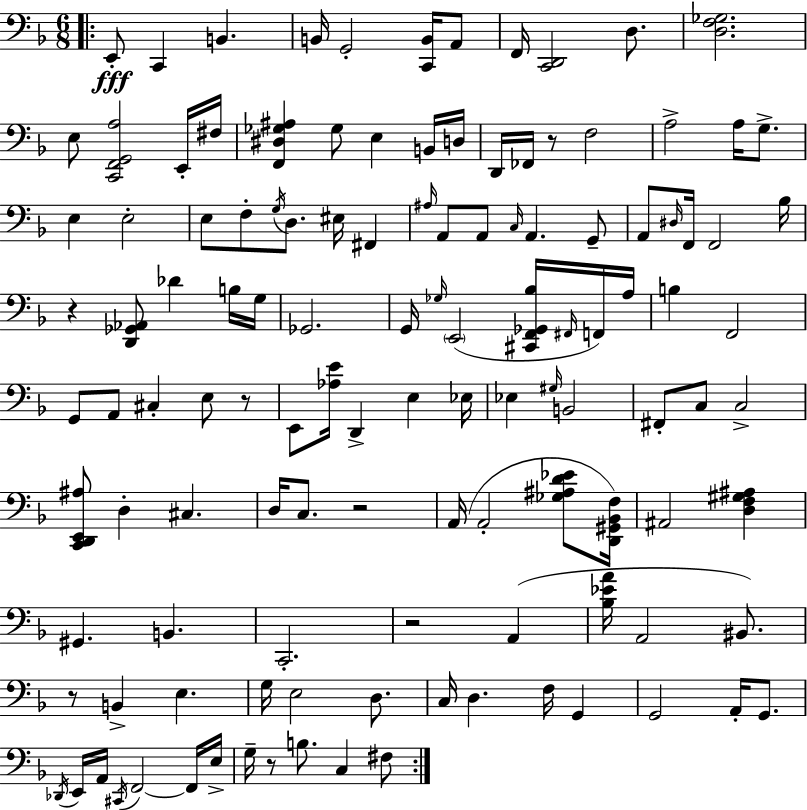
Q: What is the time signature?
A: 6/8